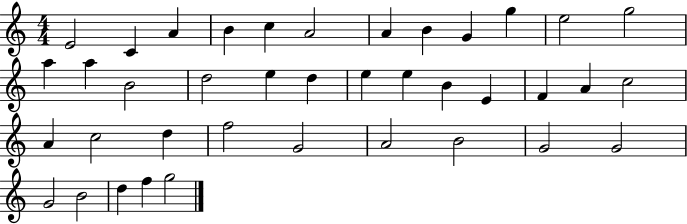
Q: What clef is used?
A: treble